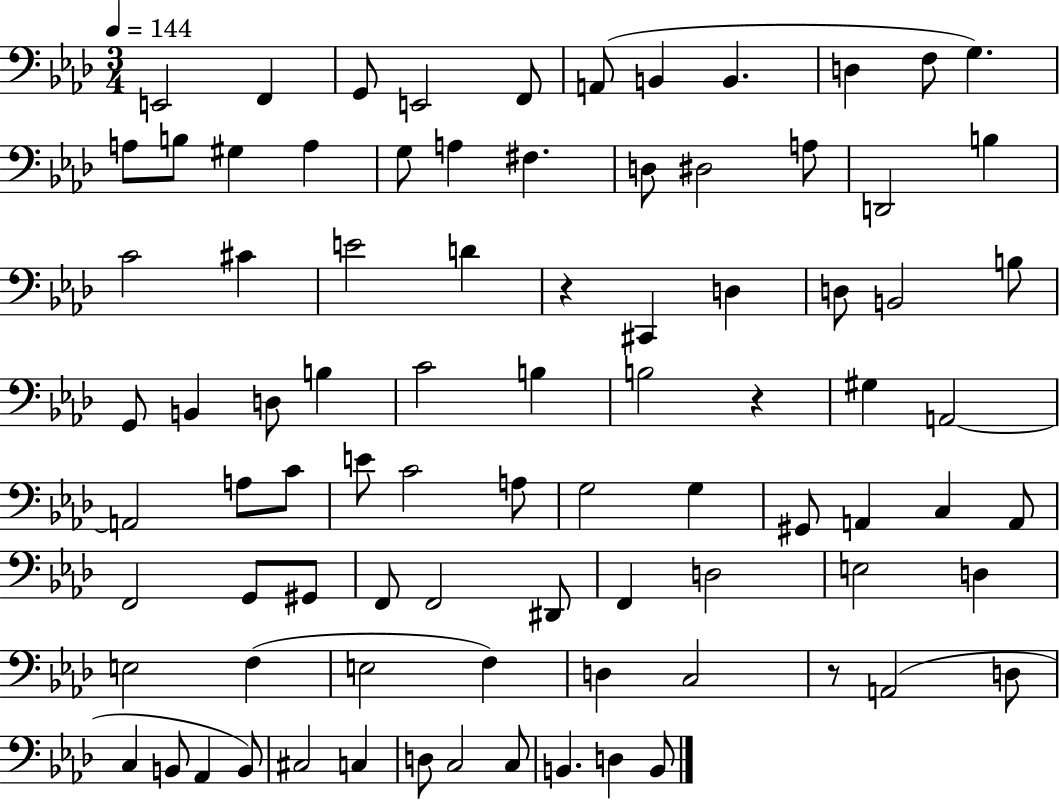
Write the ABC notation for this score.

X:1
T:
M:3/4
L:1/8
Q:1/4=144
K:Ab clef=bass
=E,,4 F,,2 | G,, =E,,4 F,, | (=A,, =B,,2 =B,,3 | =D,2 F, G,3) |
=A, =B, ^G,2 =A,2 | G, =A,2 ^F,3 | =D, ^D,4 =A, | =D,,4 =B,2 |
C4 ^C2 | =E4 =D2 | z2 ^C,,2 =D,2 | =D, =B,,4 =B, |
G,, =B,,2 =D, =B,2 | C4 =B,2 | =B,4 z2 | ^G,2 =A,,4- |
=A,,4 =A, C | =E C4 =A, | G,4 G,2 | ^G,, =A,,2 C,2 =A,, |
F,,4 G,, ^G,, | F,, F,,4 ^D,, | F,,2 =D,4 | =E,4 =D,2 |
=E,4 (F,2 | =E,4 F,2) | =D,2 C,4 | z (=A,,4 =D, |
C,2 =B,, A,,2 =B,,) | ^C,4 =C,2 | =D, C,4 C, | =B,,3 =D,2 =B,, |]